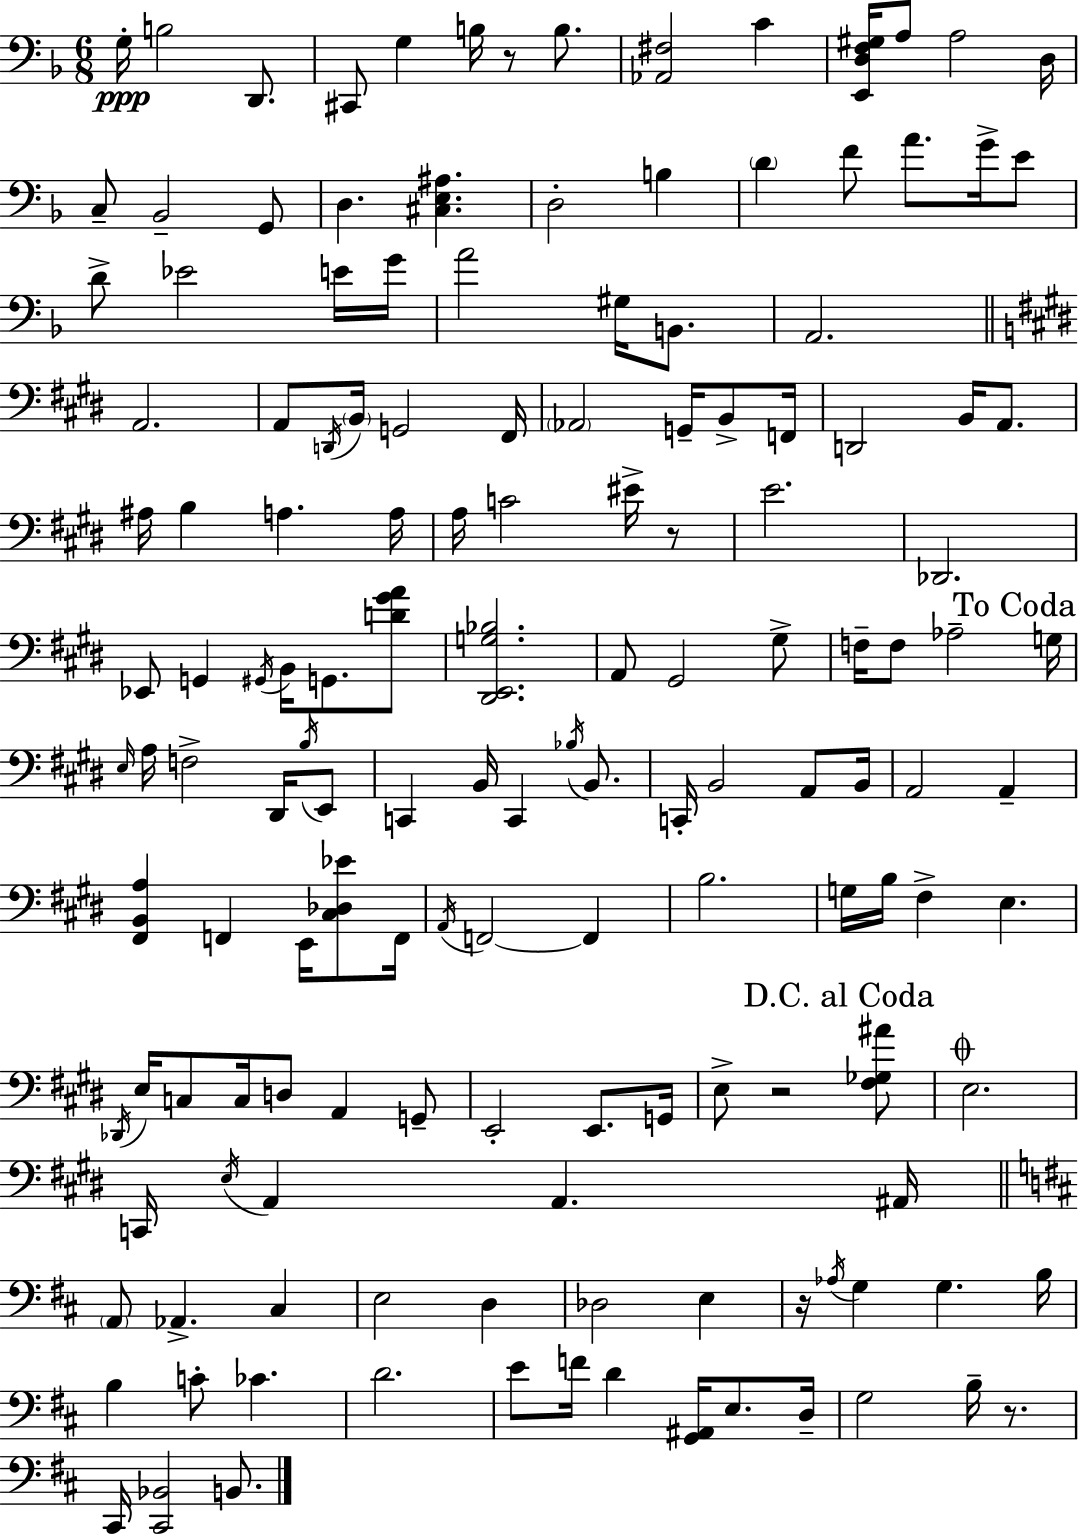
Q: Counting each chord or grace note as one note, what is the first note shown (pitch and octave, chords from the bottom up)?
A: G3